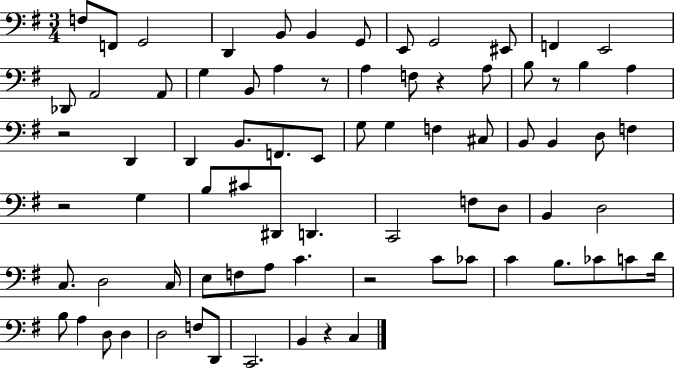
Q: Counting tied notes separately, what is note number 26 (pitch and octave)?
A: D2